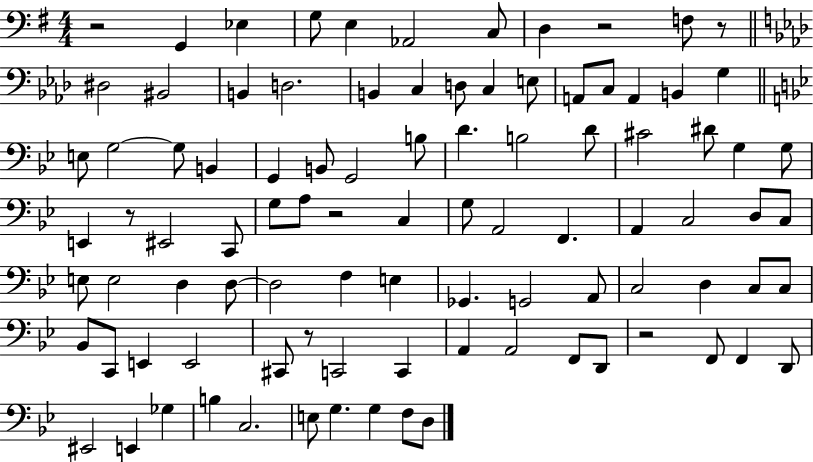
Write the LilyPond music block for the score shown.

{
  \clef bass
  \numericTimeSignature
  \time 4/4
  \key g \major
  r2 g,4 ees4 | g8 e4 aes,2 c8 | d4 r2 f8 r8 | \bar "||" \break \key aes \major dis2 bis,2 | b,4 d2. | b,4 c4 d8 c4 e8 | a,8 c8 a,4 b,4 g4 | \break \bar "||" \break \key g \minor e8 g2~ g8 b,4 | g,4 b,8 g,2 b8 | d'4. b2 d'8 | cis'2 dis'8 g4 g8 | \break e,4 r8 eis,2 c,8 | g8 a8 r2 c4 | g8 a,2 f,4. | a,4 c2 d8 c8 | \break e8 e2 d4 d8~ | d2 f4 e4 | ges,4. g,2 a,8 | c2 d4 c8 c8 | \break bes,8 c,8 e,4 e,2 | cis,8 r8 c,2 c,4 | a,4 a,2 f,8 d,8 | r2 f,8 f,4 d,8 | \break eis,2 e,4 ges4 | b4 c2. | e8 g4. g4 f8 d8 | \bar "|."
}